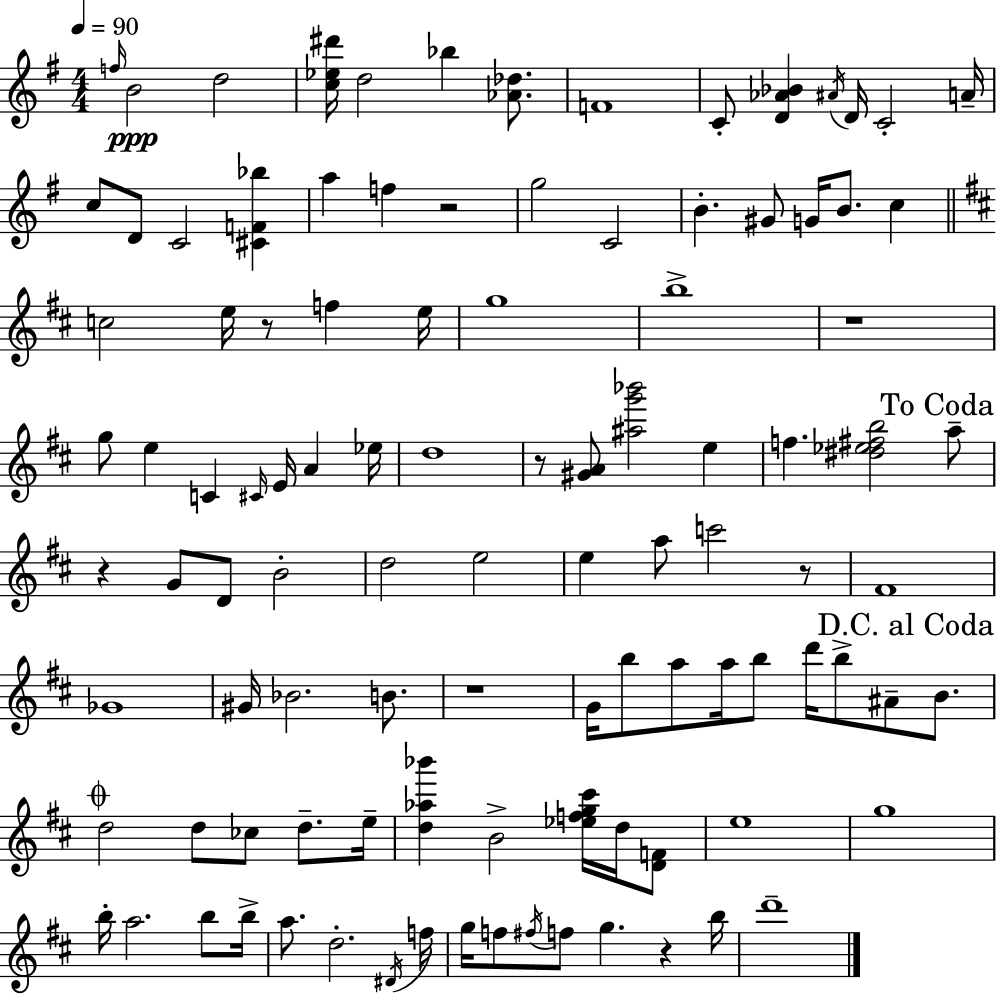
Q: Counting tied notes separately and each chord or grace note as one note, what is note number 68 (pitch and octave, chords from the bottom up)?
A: A#4